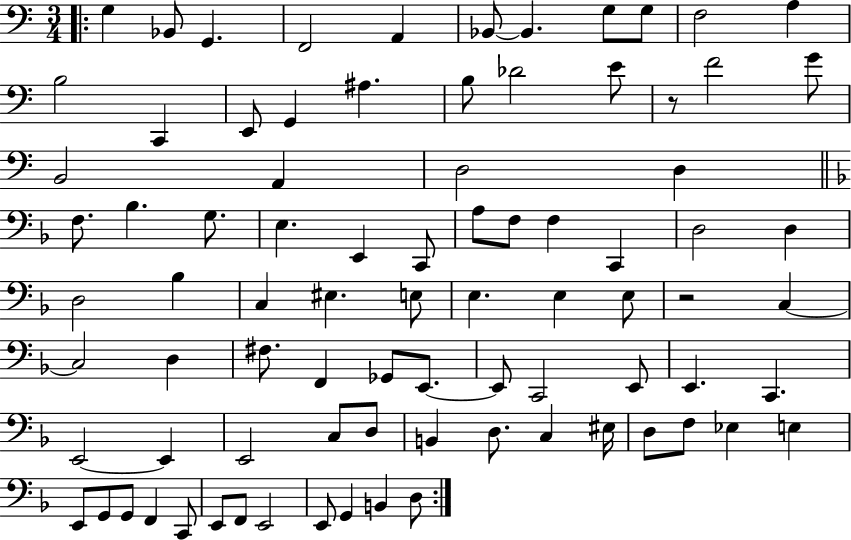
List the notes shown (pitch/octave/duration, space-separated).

G3/q Bb2/e G2/q. F2/h A2/q Bb2/e Bb2/q. G3/e G3/e F3/h A3/q B3/h C2/q E2/e G2/q A#3/q. B3/e Db4/h E4/e R/e F4/h G4/e B2/h A2/q D3/h D3/q F3/e. Bb3/q. G3/e. E3/q. E2/q C2/e A3/e F3/e F3/q C2/q D3/h D3/q D3/h Bb3/q C3/q E#3/q. E3/e E3/q. E3/q E3/e R/h C3/q C3/h D3/q F#3/e. F2/q Gb2/e E2/e. E2/e C2/h E2/e E2/q. C2/q. E2/h E2/q E2/h C3/e D3/e B2/q D3/e. C3/q E#3/s D3/e F3/e Eb3/q E3/q E2/e G2/e G2/e F2/q C2/e E2/e F2/e E2/h E2/e G2/q B2/q D3/e